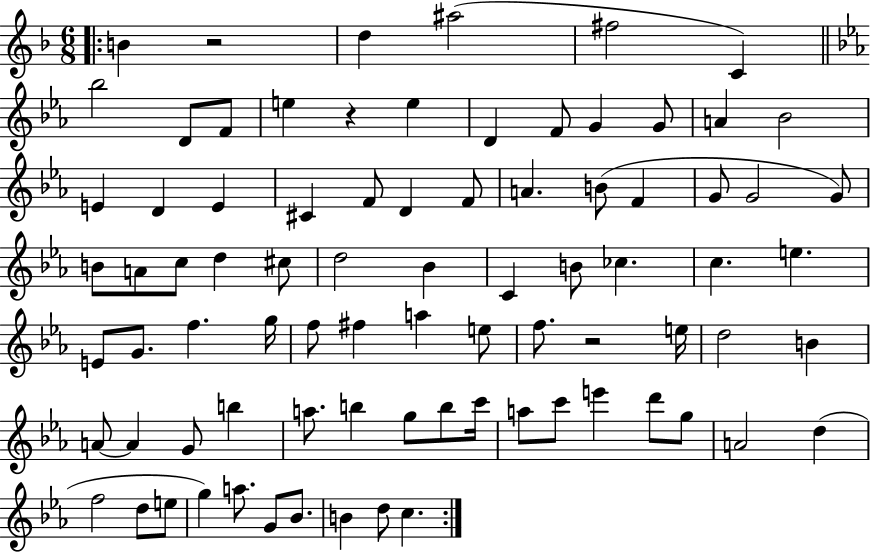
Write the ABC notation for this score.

X:1
T:
M:6/8
L:1/8
K:F
|: =B2 z4 | d2 (^a4 | ^f4 C2) ||
K:Cm
b4 D F | =e2 z2 =e2 | D2 F G2 G | =A2 B4 |
=E2 D2 =E2 | ^C2 F D2 F | =A3 (=B F2 | G G4 G) |
=B =A c d2 ^c | d4 B2 | C2 =B _c3 | c3 =e3 |
=E G3/2 f3 g/2 | f ^f2 =a2 =e | f3/2 z4 =e/2 | d4 =B2 |
=A- =A2 G =b2 | =a3/2 =b2 g =b c'/2 | =a c' =e'2 d' g | =A4 (d2 |
f4 d =e | g2) =a3/2 G B3/2 | =B2 d c3 :|